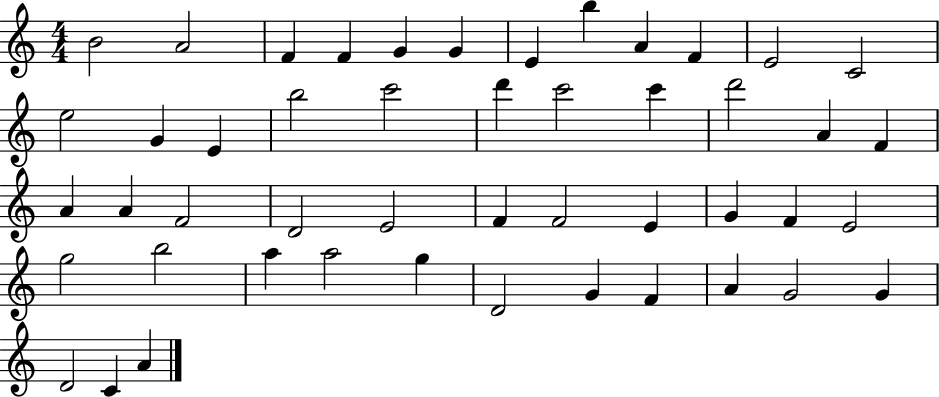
B4/h A4/h F4/q F4/q G4/q G4/q E4/q B5/q A4/q F4/q E4/h C4/h E5/h G4/q E4/q B5/h C6/h D6/q C6/h C6/q D6/h A4/q F4/q A4/q A4/q F4/h D4/h E4/h F4/q F4/h E4/q G4/q F4/q E4/h G5/h B5/h A5/q A5/h G5/q D4/h G4/q F4/q A4/q G4/h G4/q D4/h C4/q A4/q